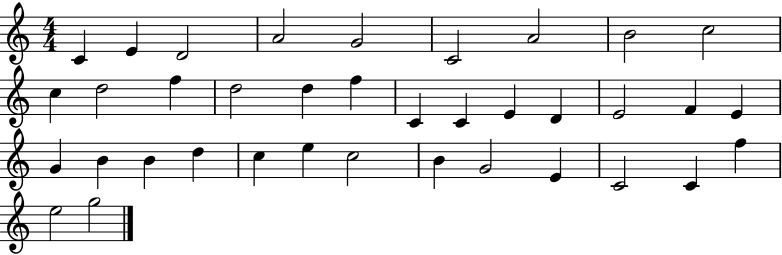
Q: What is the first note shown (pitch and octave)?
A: C4